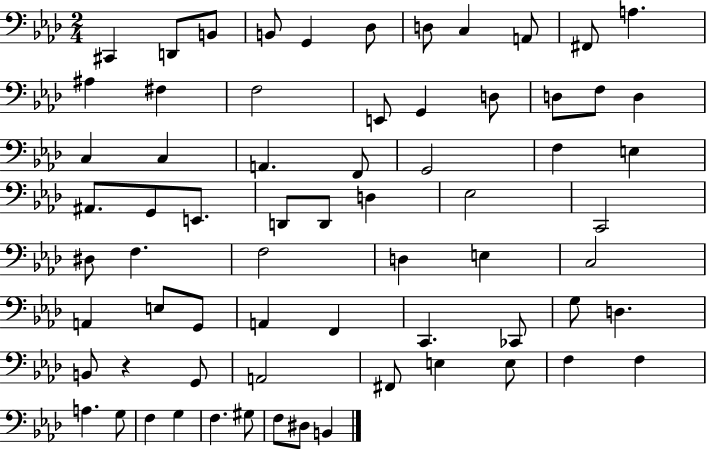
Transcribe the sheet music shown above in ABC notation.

X:1
T:
M:2/4
L:1/8
K:Ab clef=bass
^C,,2 =D,, =B,, | =B,, G,,2 D, | =D, C,2 =A,, | ^F,, =A,3 |
^A,2 ^F,2 | F,4 | =E,, G,,2 =D, | =D, F, =D,2 |
C,2 C,2 | =A,,3 F,, | G,,4 | F,2 =E,2 |
^A,,3/2 G,, =E,,3/2 | =D,, =D,, =D,2 | E,4 | C,,4 |
^D, F,3 | F,4 | =D,2 =E,2 | C,4 |
=A,,2 =E, G,, | =A,,2 F,,2 | C,,3 _C,, | G, =D,3 |
=B,, z2 G,, | =A,,4 | ^F,, =E,2 =E, | F,2 F,2 |
=A,3 G, | F,2 G,2 | F,3 ^G, | F, ^D, =B,,2 |]